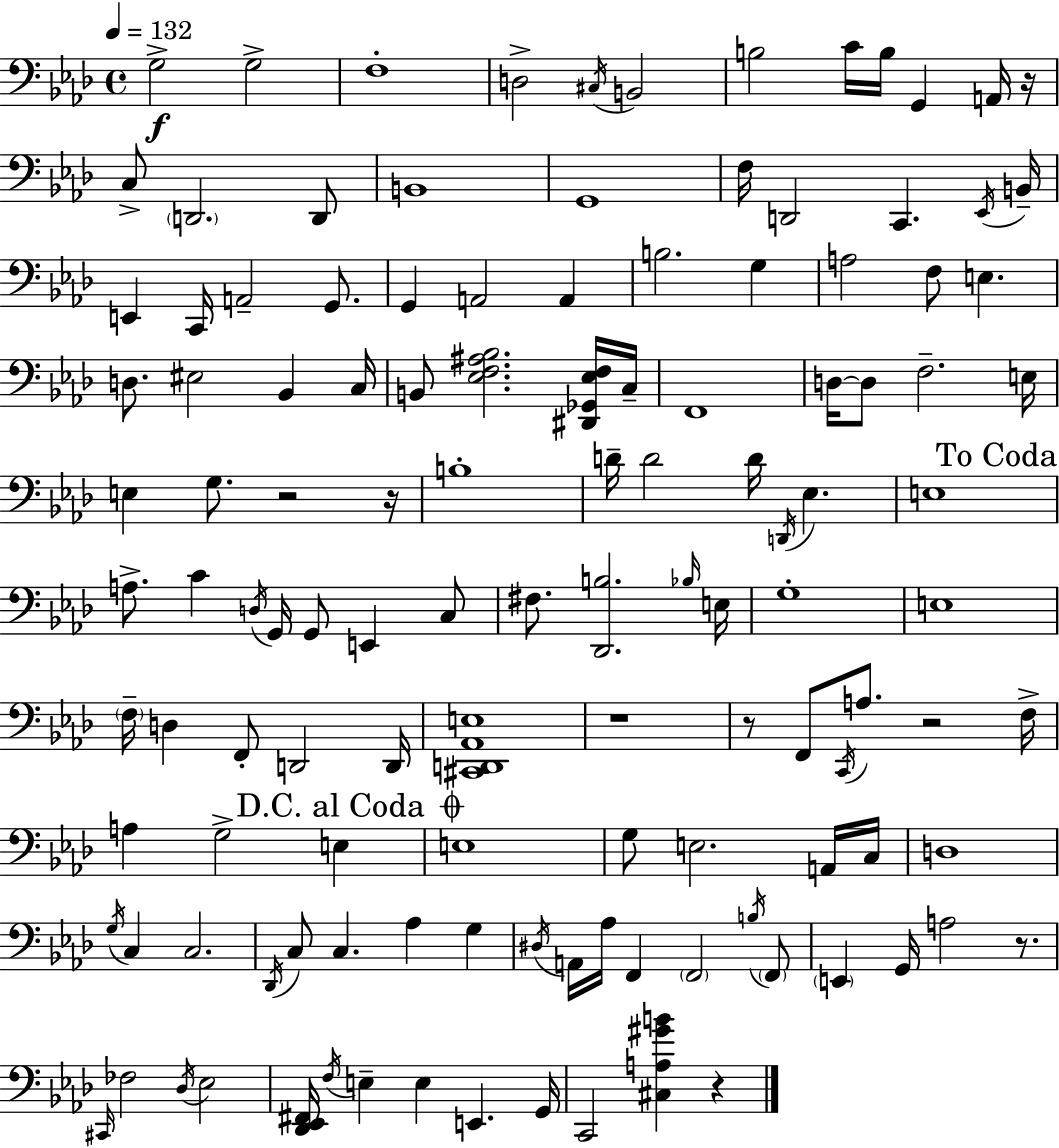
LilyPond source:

{
  \clef bass
  \time 4/4
  \defaultTimeSignature
  \key aes \major
  \tempo 4 = 132
  g2->\f g2-> | f1-. | d2-> \acciaccatura { cis16 } b,2 | b2 c'16 b16 g,4 a,16 r16 | \break c8-> \parenthesize d,2. d,8 | b,1 | g,1 | f16 d,2 c,4. \acciaccatura { ees,16 } b,16-- | \break e,4 c,16 a,2-- g,8. | g,4 a,2 a,4 | b2. g4 | a2 f8 e4. | \break d8. eis2 bes,4 c16 | b,8 <ees f ais bes>2. <dis, ges, ees f>16 c16-- | f,1 | d16~ d8 f2.-- e16 | \break e4 g8. r2 r16 | b1-. | d'16-- d'2 d'16 \acciaccatura { d,16 } ees4. | e1 | \break \once \override Score.RehearsalMark.break-visibility = #begin-of-line-invisible \once \override Score.RehearsalMark.self-alignment-X = #RIGHT \mark "To Coda" a8.-> c'4 \acciaccatura { d16 } g,16 g,8 e,4 c8 | fis8. <des, b>2. \grace { bes16 } e16 | g1-. | e1 | \break \parenthesize f16-- d4 f,8-. d,2 d,16 | <cis, d, aes, e>1 | r1 | r8 f,8 \acciaccatura { c,16 } a8. r2 f16-> | \break a4 g2-> e4 | \once \override Score.RehearsalMark.break-visibility = #begin-of-line-invisible \once \override Score.RehearsalMark.self-alignment-X = #RIGHT \mark "D.C. al Coda" <>^\markup { \musicglyph "scripts.coda" } e1 | g8 e2. a,16 c16 | d1 | \break \acciaccatura { g16 } c4 c2. | \acciaccatura { des,16 } c8 c4. aes4 g4 | \acciaccatura { dis16 } a,16 aes16 f,4 \parenthesize f,2 \acciaccatura { b16 } \parenthesize f,8 | \parenthesize e,4 g,16 a2 r8. | \break \grace { cis,16 } fes2 \acciaccatura { des16 } ees2 | <des, ees, fis,>16 \acciaccatura { f16 } e4-- e4 e,4. g,16 | c,2 <cis a gis' b'>4 r4 | \bar "|."
}